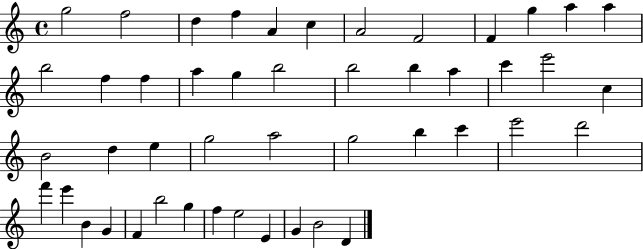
{
  \clef treble
  \time 4/4
  \defaultTimeSignature
  \key c \major
  g''2 f''2 | d''4 f''4 a'4 c''4 | a'2 f'2 | f'4 g''4 a''4 a''4 | \break b''2 f''4 f''4 | a''4 g''4 b''2 | b''2 b''4 a''4 | c'''4 e'''2 c''4 | \break b'2 d''4 e''4 | g''2 a''2 | g''2 b''4 c'''4 | e'''2 d'''2 | \break f'''4 e'''4 b'4 g'4 | f'4 b''2 g''4 | f''4 e''2 e'4 | g'4 b'2 d'4 | \break \bar "|."
}